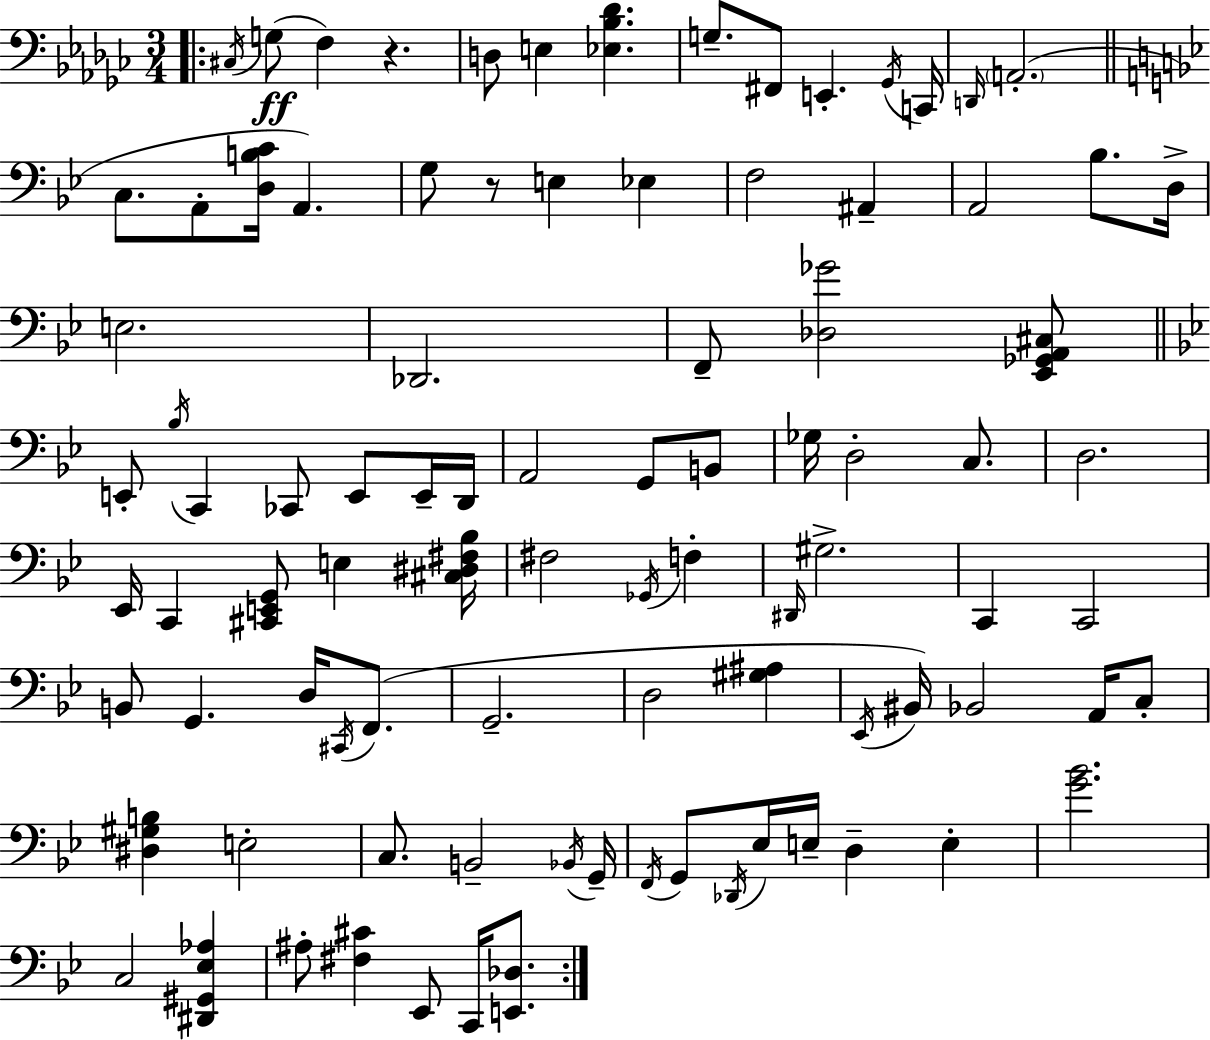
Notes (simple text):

{C#3/s} G3/e F3/q R/q. D3/e E3/q [Eb3,Bb3,Db4]/q. G3/e. F#2/e E2/q. {Gb2/s} C2/s {D2/s} A2/h. C3/e. A2/e [D3,B3,C4]/s A2/q. G3/e R/e E3/q Eb3/q F3/h A#2/q A2/h Bb3/e. D3/s E3/h. Db2/h. F2/e [Db3,Gb4]/h [Eb2,Gb2,A2,C#3]/e E2/e {Bb3/s} C2/q Cb2/e E2/e E2/s D2/s A2/h G2/e B2/e Gb3/s D3/h C3/e. D3/h. Eb2/s C2/q [C#2,E2,G2]/e E3/q [C#3,D#3,F#3,Bb3]/s F#3/h {Gb2/s} F3/q {D#2/s} G#3/h. C2/q C2/h B2/e G2/q. D3/s {C#2/s} F2/e. G2/h. D3/h [G#3,A#3]/q {Eb2/s} B#2/s Bb2/h A2/s C3/e [D#3,G#3,B3]/q E3/h C3/e. B2/h {Bb2/s} G2/s {F2/s} G2/e {Db2/s} Eb3/s E3/s D3/q E3/q [G4,Bb4]/h. C3/h [D#2,G#2,Eb3,Ab3]/q A#3/e [F#3,C#4]/q Eb2/e C2/s [E2,Db3]/e.